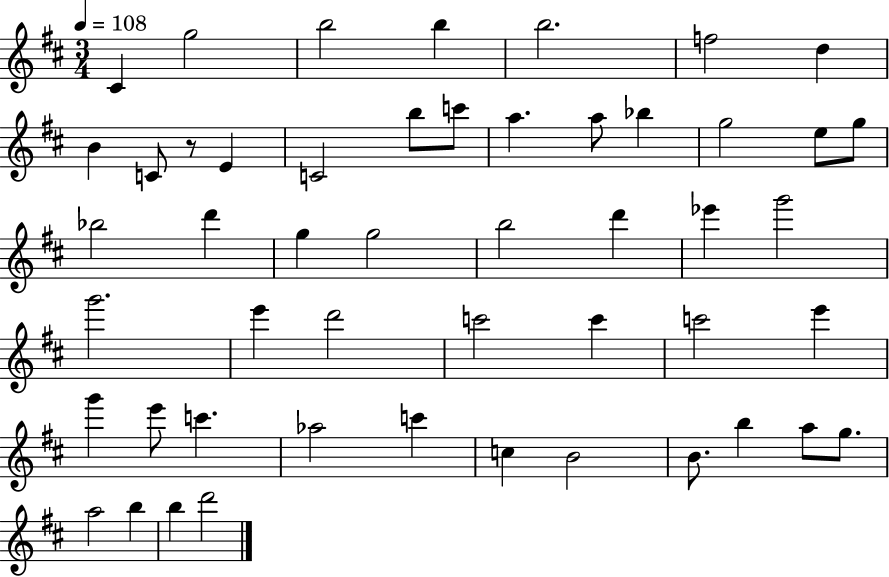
{
  \clef treble
  \numericTimeSignature
  \time 3/4
  \key d \major
  \tempo 4 = 108
  cis'4 g''2 | b''2 b''4 | b''2. | f''2 d''4 | \break b'4 c'8 r8 e'4 | c'2 b''8 c'''8 | a''4. a''8 bes''4 | g''2 e''8 g''8 | \break bes''2 d'''4 | g''4 g''2 | b''2 d'''4 | ees'''4 g'''2 | \break g'''2. | e'''4 d'''2 | c'''2 c'''4 | c'''2 e'''4 | \break g'''4 e'''8 c'''4. | aes''2 c'''4 | c''4 b'2 | b'8. b''4 a''8 g''8. | \break a''2 b''4 | b''4 d'''2 | \bar "|."
}